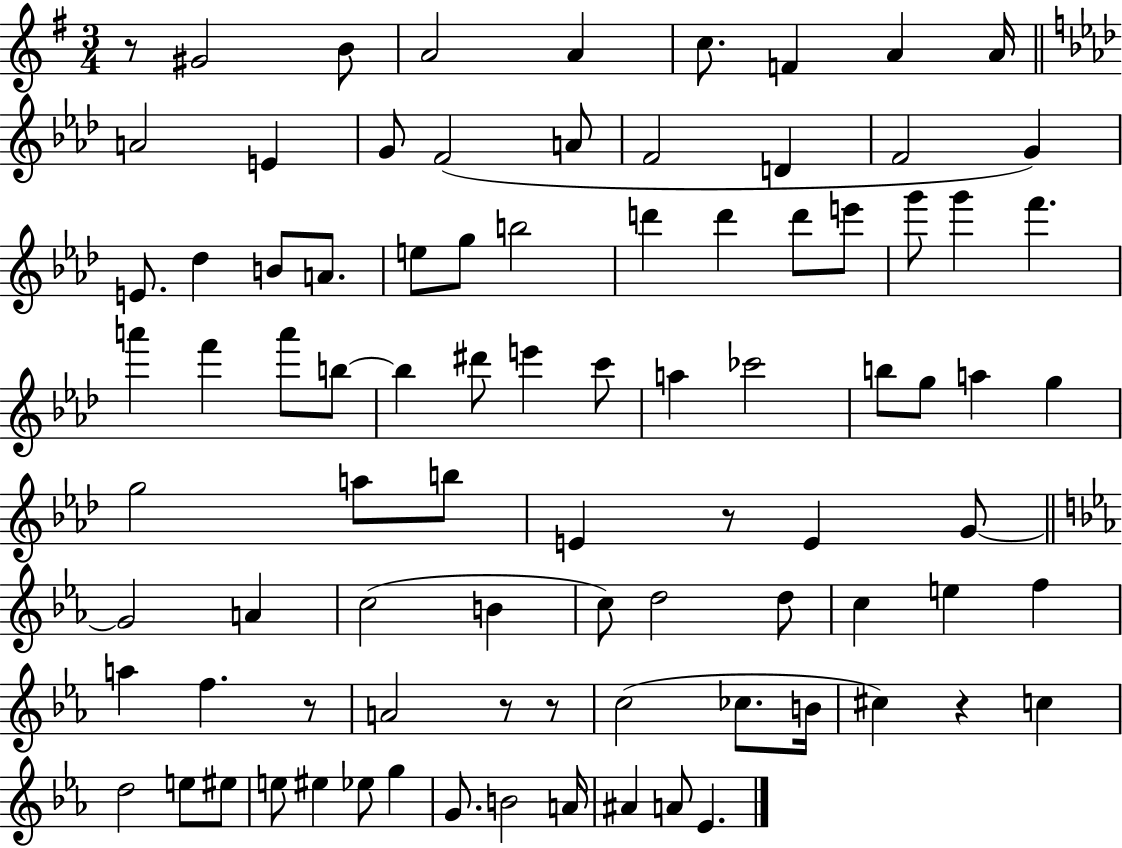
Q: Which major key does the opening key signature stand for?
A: G major